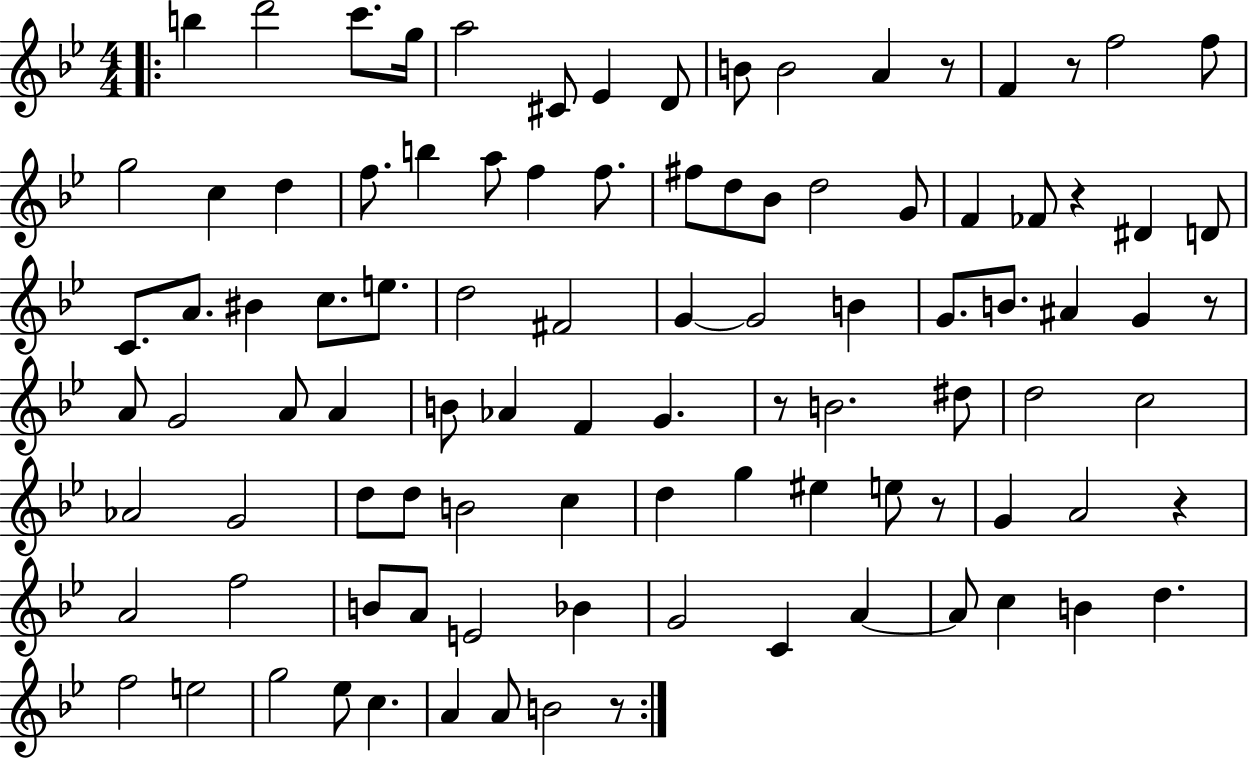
X:1
T:
M:4/4
L:1/8
K:Bb
|: =b2 d'4 c'3/2 g/2 | a4 ^C E2 D | =B =B4 A2 z | F2 z f4 f |
g4 c2 d2 | f3/2 =b2 a f2 f3/2 | ^f d B d4 G | F2 _F z2 ^D2 =D |
C3/2 A3/2 ^B2 c3/2 =e3/2 | d4 ^F4 | G2- G4 =B2 | G3/2 =B3/2 ^A2 G2 z |
A G4 A A2 | =B _A2 F2 G3 | z =B6 ^d | d4 c4 |
_A4 G4 | d d =B4 c2 | d2 g2 ^e2 =e z | G2 A4 z2 |
A4 f4 | =B A =E4 _B2 | G4 C2 A2- | A c2 =B2 d3 |
f4 =e4 | g4 e c3 | A2 A =B4 z :|